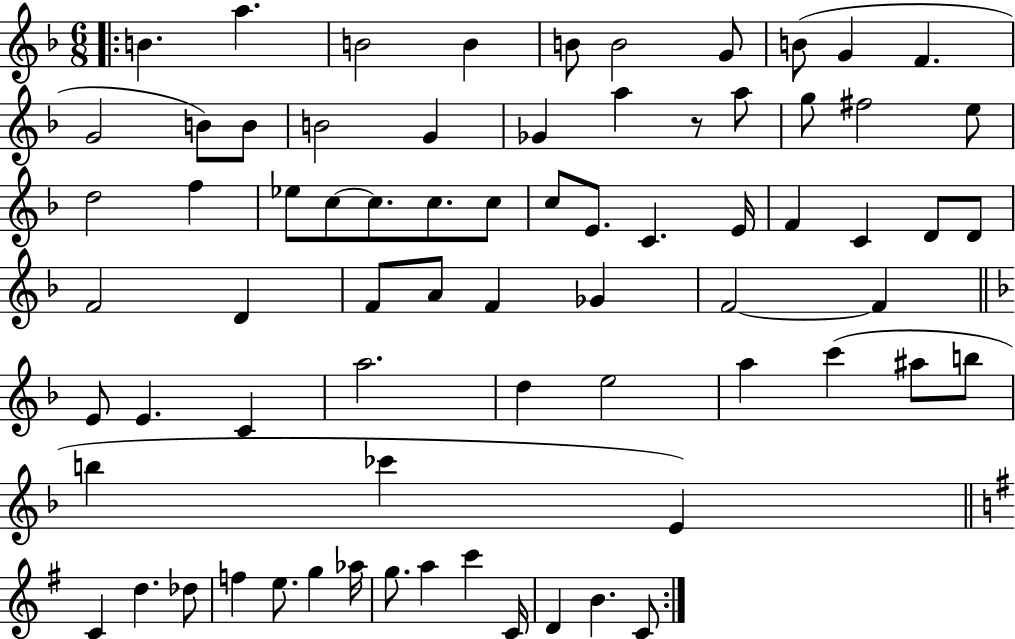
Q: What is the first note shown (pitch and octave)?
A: B4